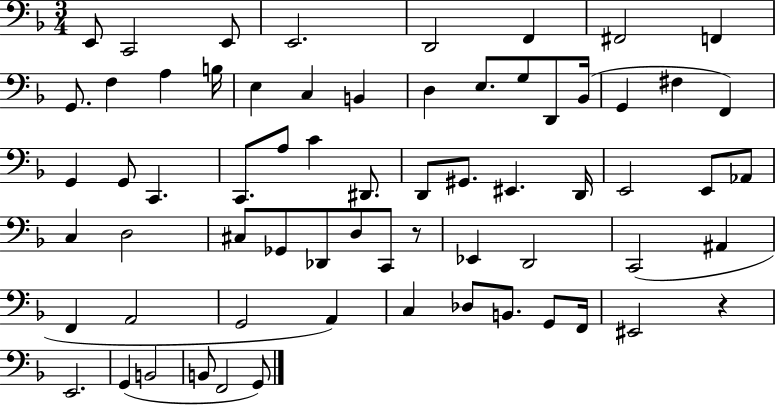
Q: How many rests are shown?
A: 2